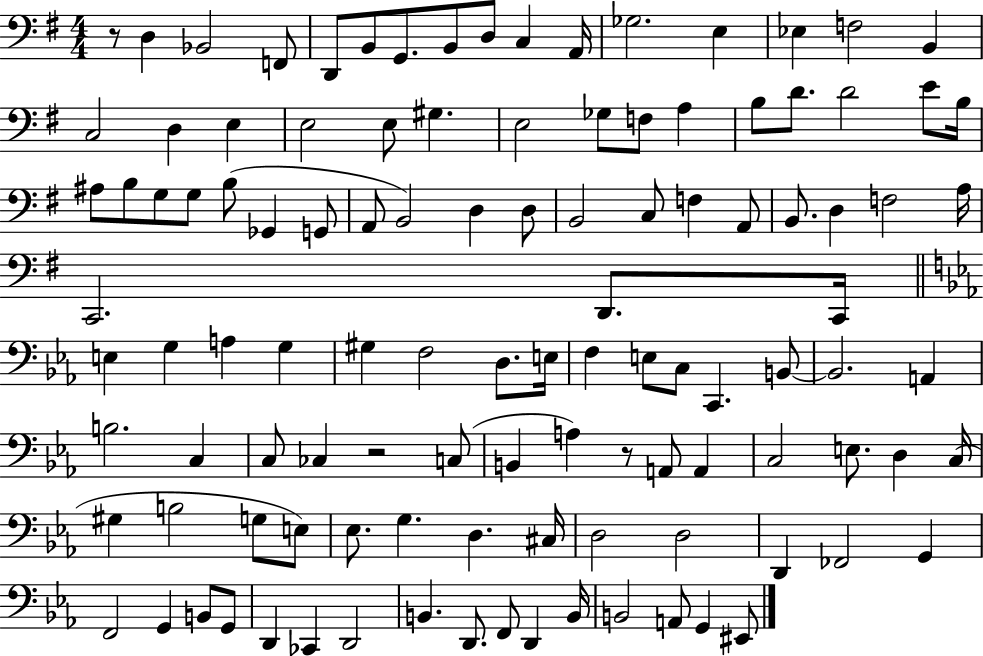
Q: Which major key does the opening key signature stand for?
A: G major